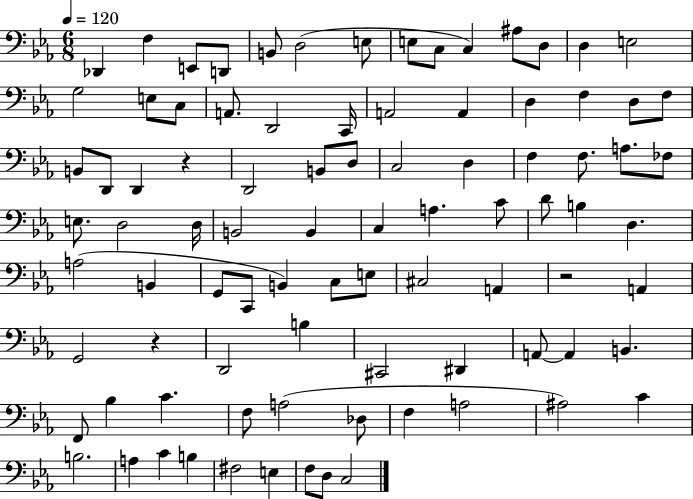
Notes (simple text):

Db2/q F3/q E2/e D2/e B2/e D3/h E3/e E3/e C3/e C3/q A#3/e D3/e D3/q E3/h G3/h E3/e C3/e A2/e. D2/h C2/s A2/h A2/q D3/q F3/q D3/e F3/e B2/e D2/e D2/q R/q D2/h B2/e D3/e C3/h D3/q F3/q F3/e. A3/e. Fb3/e E3/e. D3/h D3/s B2/h B2/q C3/q A3/q. C4/e D4/e B3/q D3/q. A3/h B2/q G2/e C2/e B2/q C3/e E3/e C#3/h A2/q R/h A2/q G2/h R/q D2/h B3/q C#2/h D#2/q A2/e A2/q B2/q. F2/e Bb3/q C4/q. F3/e A3/h Db3/e F3/q A3/h A#3/h C4/q B3/h. A3/q C4/q B3/q F#3/h E3/q F3/e D3/e C3/h